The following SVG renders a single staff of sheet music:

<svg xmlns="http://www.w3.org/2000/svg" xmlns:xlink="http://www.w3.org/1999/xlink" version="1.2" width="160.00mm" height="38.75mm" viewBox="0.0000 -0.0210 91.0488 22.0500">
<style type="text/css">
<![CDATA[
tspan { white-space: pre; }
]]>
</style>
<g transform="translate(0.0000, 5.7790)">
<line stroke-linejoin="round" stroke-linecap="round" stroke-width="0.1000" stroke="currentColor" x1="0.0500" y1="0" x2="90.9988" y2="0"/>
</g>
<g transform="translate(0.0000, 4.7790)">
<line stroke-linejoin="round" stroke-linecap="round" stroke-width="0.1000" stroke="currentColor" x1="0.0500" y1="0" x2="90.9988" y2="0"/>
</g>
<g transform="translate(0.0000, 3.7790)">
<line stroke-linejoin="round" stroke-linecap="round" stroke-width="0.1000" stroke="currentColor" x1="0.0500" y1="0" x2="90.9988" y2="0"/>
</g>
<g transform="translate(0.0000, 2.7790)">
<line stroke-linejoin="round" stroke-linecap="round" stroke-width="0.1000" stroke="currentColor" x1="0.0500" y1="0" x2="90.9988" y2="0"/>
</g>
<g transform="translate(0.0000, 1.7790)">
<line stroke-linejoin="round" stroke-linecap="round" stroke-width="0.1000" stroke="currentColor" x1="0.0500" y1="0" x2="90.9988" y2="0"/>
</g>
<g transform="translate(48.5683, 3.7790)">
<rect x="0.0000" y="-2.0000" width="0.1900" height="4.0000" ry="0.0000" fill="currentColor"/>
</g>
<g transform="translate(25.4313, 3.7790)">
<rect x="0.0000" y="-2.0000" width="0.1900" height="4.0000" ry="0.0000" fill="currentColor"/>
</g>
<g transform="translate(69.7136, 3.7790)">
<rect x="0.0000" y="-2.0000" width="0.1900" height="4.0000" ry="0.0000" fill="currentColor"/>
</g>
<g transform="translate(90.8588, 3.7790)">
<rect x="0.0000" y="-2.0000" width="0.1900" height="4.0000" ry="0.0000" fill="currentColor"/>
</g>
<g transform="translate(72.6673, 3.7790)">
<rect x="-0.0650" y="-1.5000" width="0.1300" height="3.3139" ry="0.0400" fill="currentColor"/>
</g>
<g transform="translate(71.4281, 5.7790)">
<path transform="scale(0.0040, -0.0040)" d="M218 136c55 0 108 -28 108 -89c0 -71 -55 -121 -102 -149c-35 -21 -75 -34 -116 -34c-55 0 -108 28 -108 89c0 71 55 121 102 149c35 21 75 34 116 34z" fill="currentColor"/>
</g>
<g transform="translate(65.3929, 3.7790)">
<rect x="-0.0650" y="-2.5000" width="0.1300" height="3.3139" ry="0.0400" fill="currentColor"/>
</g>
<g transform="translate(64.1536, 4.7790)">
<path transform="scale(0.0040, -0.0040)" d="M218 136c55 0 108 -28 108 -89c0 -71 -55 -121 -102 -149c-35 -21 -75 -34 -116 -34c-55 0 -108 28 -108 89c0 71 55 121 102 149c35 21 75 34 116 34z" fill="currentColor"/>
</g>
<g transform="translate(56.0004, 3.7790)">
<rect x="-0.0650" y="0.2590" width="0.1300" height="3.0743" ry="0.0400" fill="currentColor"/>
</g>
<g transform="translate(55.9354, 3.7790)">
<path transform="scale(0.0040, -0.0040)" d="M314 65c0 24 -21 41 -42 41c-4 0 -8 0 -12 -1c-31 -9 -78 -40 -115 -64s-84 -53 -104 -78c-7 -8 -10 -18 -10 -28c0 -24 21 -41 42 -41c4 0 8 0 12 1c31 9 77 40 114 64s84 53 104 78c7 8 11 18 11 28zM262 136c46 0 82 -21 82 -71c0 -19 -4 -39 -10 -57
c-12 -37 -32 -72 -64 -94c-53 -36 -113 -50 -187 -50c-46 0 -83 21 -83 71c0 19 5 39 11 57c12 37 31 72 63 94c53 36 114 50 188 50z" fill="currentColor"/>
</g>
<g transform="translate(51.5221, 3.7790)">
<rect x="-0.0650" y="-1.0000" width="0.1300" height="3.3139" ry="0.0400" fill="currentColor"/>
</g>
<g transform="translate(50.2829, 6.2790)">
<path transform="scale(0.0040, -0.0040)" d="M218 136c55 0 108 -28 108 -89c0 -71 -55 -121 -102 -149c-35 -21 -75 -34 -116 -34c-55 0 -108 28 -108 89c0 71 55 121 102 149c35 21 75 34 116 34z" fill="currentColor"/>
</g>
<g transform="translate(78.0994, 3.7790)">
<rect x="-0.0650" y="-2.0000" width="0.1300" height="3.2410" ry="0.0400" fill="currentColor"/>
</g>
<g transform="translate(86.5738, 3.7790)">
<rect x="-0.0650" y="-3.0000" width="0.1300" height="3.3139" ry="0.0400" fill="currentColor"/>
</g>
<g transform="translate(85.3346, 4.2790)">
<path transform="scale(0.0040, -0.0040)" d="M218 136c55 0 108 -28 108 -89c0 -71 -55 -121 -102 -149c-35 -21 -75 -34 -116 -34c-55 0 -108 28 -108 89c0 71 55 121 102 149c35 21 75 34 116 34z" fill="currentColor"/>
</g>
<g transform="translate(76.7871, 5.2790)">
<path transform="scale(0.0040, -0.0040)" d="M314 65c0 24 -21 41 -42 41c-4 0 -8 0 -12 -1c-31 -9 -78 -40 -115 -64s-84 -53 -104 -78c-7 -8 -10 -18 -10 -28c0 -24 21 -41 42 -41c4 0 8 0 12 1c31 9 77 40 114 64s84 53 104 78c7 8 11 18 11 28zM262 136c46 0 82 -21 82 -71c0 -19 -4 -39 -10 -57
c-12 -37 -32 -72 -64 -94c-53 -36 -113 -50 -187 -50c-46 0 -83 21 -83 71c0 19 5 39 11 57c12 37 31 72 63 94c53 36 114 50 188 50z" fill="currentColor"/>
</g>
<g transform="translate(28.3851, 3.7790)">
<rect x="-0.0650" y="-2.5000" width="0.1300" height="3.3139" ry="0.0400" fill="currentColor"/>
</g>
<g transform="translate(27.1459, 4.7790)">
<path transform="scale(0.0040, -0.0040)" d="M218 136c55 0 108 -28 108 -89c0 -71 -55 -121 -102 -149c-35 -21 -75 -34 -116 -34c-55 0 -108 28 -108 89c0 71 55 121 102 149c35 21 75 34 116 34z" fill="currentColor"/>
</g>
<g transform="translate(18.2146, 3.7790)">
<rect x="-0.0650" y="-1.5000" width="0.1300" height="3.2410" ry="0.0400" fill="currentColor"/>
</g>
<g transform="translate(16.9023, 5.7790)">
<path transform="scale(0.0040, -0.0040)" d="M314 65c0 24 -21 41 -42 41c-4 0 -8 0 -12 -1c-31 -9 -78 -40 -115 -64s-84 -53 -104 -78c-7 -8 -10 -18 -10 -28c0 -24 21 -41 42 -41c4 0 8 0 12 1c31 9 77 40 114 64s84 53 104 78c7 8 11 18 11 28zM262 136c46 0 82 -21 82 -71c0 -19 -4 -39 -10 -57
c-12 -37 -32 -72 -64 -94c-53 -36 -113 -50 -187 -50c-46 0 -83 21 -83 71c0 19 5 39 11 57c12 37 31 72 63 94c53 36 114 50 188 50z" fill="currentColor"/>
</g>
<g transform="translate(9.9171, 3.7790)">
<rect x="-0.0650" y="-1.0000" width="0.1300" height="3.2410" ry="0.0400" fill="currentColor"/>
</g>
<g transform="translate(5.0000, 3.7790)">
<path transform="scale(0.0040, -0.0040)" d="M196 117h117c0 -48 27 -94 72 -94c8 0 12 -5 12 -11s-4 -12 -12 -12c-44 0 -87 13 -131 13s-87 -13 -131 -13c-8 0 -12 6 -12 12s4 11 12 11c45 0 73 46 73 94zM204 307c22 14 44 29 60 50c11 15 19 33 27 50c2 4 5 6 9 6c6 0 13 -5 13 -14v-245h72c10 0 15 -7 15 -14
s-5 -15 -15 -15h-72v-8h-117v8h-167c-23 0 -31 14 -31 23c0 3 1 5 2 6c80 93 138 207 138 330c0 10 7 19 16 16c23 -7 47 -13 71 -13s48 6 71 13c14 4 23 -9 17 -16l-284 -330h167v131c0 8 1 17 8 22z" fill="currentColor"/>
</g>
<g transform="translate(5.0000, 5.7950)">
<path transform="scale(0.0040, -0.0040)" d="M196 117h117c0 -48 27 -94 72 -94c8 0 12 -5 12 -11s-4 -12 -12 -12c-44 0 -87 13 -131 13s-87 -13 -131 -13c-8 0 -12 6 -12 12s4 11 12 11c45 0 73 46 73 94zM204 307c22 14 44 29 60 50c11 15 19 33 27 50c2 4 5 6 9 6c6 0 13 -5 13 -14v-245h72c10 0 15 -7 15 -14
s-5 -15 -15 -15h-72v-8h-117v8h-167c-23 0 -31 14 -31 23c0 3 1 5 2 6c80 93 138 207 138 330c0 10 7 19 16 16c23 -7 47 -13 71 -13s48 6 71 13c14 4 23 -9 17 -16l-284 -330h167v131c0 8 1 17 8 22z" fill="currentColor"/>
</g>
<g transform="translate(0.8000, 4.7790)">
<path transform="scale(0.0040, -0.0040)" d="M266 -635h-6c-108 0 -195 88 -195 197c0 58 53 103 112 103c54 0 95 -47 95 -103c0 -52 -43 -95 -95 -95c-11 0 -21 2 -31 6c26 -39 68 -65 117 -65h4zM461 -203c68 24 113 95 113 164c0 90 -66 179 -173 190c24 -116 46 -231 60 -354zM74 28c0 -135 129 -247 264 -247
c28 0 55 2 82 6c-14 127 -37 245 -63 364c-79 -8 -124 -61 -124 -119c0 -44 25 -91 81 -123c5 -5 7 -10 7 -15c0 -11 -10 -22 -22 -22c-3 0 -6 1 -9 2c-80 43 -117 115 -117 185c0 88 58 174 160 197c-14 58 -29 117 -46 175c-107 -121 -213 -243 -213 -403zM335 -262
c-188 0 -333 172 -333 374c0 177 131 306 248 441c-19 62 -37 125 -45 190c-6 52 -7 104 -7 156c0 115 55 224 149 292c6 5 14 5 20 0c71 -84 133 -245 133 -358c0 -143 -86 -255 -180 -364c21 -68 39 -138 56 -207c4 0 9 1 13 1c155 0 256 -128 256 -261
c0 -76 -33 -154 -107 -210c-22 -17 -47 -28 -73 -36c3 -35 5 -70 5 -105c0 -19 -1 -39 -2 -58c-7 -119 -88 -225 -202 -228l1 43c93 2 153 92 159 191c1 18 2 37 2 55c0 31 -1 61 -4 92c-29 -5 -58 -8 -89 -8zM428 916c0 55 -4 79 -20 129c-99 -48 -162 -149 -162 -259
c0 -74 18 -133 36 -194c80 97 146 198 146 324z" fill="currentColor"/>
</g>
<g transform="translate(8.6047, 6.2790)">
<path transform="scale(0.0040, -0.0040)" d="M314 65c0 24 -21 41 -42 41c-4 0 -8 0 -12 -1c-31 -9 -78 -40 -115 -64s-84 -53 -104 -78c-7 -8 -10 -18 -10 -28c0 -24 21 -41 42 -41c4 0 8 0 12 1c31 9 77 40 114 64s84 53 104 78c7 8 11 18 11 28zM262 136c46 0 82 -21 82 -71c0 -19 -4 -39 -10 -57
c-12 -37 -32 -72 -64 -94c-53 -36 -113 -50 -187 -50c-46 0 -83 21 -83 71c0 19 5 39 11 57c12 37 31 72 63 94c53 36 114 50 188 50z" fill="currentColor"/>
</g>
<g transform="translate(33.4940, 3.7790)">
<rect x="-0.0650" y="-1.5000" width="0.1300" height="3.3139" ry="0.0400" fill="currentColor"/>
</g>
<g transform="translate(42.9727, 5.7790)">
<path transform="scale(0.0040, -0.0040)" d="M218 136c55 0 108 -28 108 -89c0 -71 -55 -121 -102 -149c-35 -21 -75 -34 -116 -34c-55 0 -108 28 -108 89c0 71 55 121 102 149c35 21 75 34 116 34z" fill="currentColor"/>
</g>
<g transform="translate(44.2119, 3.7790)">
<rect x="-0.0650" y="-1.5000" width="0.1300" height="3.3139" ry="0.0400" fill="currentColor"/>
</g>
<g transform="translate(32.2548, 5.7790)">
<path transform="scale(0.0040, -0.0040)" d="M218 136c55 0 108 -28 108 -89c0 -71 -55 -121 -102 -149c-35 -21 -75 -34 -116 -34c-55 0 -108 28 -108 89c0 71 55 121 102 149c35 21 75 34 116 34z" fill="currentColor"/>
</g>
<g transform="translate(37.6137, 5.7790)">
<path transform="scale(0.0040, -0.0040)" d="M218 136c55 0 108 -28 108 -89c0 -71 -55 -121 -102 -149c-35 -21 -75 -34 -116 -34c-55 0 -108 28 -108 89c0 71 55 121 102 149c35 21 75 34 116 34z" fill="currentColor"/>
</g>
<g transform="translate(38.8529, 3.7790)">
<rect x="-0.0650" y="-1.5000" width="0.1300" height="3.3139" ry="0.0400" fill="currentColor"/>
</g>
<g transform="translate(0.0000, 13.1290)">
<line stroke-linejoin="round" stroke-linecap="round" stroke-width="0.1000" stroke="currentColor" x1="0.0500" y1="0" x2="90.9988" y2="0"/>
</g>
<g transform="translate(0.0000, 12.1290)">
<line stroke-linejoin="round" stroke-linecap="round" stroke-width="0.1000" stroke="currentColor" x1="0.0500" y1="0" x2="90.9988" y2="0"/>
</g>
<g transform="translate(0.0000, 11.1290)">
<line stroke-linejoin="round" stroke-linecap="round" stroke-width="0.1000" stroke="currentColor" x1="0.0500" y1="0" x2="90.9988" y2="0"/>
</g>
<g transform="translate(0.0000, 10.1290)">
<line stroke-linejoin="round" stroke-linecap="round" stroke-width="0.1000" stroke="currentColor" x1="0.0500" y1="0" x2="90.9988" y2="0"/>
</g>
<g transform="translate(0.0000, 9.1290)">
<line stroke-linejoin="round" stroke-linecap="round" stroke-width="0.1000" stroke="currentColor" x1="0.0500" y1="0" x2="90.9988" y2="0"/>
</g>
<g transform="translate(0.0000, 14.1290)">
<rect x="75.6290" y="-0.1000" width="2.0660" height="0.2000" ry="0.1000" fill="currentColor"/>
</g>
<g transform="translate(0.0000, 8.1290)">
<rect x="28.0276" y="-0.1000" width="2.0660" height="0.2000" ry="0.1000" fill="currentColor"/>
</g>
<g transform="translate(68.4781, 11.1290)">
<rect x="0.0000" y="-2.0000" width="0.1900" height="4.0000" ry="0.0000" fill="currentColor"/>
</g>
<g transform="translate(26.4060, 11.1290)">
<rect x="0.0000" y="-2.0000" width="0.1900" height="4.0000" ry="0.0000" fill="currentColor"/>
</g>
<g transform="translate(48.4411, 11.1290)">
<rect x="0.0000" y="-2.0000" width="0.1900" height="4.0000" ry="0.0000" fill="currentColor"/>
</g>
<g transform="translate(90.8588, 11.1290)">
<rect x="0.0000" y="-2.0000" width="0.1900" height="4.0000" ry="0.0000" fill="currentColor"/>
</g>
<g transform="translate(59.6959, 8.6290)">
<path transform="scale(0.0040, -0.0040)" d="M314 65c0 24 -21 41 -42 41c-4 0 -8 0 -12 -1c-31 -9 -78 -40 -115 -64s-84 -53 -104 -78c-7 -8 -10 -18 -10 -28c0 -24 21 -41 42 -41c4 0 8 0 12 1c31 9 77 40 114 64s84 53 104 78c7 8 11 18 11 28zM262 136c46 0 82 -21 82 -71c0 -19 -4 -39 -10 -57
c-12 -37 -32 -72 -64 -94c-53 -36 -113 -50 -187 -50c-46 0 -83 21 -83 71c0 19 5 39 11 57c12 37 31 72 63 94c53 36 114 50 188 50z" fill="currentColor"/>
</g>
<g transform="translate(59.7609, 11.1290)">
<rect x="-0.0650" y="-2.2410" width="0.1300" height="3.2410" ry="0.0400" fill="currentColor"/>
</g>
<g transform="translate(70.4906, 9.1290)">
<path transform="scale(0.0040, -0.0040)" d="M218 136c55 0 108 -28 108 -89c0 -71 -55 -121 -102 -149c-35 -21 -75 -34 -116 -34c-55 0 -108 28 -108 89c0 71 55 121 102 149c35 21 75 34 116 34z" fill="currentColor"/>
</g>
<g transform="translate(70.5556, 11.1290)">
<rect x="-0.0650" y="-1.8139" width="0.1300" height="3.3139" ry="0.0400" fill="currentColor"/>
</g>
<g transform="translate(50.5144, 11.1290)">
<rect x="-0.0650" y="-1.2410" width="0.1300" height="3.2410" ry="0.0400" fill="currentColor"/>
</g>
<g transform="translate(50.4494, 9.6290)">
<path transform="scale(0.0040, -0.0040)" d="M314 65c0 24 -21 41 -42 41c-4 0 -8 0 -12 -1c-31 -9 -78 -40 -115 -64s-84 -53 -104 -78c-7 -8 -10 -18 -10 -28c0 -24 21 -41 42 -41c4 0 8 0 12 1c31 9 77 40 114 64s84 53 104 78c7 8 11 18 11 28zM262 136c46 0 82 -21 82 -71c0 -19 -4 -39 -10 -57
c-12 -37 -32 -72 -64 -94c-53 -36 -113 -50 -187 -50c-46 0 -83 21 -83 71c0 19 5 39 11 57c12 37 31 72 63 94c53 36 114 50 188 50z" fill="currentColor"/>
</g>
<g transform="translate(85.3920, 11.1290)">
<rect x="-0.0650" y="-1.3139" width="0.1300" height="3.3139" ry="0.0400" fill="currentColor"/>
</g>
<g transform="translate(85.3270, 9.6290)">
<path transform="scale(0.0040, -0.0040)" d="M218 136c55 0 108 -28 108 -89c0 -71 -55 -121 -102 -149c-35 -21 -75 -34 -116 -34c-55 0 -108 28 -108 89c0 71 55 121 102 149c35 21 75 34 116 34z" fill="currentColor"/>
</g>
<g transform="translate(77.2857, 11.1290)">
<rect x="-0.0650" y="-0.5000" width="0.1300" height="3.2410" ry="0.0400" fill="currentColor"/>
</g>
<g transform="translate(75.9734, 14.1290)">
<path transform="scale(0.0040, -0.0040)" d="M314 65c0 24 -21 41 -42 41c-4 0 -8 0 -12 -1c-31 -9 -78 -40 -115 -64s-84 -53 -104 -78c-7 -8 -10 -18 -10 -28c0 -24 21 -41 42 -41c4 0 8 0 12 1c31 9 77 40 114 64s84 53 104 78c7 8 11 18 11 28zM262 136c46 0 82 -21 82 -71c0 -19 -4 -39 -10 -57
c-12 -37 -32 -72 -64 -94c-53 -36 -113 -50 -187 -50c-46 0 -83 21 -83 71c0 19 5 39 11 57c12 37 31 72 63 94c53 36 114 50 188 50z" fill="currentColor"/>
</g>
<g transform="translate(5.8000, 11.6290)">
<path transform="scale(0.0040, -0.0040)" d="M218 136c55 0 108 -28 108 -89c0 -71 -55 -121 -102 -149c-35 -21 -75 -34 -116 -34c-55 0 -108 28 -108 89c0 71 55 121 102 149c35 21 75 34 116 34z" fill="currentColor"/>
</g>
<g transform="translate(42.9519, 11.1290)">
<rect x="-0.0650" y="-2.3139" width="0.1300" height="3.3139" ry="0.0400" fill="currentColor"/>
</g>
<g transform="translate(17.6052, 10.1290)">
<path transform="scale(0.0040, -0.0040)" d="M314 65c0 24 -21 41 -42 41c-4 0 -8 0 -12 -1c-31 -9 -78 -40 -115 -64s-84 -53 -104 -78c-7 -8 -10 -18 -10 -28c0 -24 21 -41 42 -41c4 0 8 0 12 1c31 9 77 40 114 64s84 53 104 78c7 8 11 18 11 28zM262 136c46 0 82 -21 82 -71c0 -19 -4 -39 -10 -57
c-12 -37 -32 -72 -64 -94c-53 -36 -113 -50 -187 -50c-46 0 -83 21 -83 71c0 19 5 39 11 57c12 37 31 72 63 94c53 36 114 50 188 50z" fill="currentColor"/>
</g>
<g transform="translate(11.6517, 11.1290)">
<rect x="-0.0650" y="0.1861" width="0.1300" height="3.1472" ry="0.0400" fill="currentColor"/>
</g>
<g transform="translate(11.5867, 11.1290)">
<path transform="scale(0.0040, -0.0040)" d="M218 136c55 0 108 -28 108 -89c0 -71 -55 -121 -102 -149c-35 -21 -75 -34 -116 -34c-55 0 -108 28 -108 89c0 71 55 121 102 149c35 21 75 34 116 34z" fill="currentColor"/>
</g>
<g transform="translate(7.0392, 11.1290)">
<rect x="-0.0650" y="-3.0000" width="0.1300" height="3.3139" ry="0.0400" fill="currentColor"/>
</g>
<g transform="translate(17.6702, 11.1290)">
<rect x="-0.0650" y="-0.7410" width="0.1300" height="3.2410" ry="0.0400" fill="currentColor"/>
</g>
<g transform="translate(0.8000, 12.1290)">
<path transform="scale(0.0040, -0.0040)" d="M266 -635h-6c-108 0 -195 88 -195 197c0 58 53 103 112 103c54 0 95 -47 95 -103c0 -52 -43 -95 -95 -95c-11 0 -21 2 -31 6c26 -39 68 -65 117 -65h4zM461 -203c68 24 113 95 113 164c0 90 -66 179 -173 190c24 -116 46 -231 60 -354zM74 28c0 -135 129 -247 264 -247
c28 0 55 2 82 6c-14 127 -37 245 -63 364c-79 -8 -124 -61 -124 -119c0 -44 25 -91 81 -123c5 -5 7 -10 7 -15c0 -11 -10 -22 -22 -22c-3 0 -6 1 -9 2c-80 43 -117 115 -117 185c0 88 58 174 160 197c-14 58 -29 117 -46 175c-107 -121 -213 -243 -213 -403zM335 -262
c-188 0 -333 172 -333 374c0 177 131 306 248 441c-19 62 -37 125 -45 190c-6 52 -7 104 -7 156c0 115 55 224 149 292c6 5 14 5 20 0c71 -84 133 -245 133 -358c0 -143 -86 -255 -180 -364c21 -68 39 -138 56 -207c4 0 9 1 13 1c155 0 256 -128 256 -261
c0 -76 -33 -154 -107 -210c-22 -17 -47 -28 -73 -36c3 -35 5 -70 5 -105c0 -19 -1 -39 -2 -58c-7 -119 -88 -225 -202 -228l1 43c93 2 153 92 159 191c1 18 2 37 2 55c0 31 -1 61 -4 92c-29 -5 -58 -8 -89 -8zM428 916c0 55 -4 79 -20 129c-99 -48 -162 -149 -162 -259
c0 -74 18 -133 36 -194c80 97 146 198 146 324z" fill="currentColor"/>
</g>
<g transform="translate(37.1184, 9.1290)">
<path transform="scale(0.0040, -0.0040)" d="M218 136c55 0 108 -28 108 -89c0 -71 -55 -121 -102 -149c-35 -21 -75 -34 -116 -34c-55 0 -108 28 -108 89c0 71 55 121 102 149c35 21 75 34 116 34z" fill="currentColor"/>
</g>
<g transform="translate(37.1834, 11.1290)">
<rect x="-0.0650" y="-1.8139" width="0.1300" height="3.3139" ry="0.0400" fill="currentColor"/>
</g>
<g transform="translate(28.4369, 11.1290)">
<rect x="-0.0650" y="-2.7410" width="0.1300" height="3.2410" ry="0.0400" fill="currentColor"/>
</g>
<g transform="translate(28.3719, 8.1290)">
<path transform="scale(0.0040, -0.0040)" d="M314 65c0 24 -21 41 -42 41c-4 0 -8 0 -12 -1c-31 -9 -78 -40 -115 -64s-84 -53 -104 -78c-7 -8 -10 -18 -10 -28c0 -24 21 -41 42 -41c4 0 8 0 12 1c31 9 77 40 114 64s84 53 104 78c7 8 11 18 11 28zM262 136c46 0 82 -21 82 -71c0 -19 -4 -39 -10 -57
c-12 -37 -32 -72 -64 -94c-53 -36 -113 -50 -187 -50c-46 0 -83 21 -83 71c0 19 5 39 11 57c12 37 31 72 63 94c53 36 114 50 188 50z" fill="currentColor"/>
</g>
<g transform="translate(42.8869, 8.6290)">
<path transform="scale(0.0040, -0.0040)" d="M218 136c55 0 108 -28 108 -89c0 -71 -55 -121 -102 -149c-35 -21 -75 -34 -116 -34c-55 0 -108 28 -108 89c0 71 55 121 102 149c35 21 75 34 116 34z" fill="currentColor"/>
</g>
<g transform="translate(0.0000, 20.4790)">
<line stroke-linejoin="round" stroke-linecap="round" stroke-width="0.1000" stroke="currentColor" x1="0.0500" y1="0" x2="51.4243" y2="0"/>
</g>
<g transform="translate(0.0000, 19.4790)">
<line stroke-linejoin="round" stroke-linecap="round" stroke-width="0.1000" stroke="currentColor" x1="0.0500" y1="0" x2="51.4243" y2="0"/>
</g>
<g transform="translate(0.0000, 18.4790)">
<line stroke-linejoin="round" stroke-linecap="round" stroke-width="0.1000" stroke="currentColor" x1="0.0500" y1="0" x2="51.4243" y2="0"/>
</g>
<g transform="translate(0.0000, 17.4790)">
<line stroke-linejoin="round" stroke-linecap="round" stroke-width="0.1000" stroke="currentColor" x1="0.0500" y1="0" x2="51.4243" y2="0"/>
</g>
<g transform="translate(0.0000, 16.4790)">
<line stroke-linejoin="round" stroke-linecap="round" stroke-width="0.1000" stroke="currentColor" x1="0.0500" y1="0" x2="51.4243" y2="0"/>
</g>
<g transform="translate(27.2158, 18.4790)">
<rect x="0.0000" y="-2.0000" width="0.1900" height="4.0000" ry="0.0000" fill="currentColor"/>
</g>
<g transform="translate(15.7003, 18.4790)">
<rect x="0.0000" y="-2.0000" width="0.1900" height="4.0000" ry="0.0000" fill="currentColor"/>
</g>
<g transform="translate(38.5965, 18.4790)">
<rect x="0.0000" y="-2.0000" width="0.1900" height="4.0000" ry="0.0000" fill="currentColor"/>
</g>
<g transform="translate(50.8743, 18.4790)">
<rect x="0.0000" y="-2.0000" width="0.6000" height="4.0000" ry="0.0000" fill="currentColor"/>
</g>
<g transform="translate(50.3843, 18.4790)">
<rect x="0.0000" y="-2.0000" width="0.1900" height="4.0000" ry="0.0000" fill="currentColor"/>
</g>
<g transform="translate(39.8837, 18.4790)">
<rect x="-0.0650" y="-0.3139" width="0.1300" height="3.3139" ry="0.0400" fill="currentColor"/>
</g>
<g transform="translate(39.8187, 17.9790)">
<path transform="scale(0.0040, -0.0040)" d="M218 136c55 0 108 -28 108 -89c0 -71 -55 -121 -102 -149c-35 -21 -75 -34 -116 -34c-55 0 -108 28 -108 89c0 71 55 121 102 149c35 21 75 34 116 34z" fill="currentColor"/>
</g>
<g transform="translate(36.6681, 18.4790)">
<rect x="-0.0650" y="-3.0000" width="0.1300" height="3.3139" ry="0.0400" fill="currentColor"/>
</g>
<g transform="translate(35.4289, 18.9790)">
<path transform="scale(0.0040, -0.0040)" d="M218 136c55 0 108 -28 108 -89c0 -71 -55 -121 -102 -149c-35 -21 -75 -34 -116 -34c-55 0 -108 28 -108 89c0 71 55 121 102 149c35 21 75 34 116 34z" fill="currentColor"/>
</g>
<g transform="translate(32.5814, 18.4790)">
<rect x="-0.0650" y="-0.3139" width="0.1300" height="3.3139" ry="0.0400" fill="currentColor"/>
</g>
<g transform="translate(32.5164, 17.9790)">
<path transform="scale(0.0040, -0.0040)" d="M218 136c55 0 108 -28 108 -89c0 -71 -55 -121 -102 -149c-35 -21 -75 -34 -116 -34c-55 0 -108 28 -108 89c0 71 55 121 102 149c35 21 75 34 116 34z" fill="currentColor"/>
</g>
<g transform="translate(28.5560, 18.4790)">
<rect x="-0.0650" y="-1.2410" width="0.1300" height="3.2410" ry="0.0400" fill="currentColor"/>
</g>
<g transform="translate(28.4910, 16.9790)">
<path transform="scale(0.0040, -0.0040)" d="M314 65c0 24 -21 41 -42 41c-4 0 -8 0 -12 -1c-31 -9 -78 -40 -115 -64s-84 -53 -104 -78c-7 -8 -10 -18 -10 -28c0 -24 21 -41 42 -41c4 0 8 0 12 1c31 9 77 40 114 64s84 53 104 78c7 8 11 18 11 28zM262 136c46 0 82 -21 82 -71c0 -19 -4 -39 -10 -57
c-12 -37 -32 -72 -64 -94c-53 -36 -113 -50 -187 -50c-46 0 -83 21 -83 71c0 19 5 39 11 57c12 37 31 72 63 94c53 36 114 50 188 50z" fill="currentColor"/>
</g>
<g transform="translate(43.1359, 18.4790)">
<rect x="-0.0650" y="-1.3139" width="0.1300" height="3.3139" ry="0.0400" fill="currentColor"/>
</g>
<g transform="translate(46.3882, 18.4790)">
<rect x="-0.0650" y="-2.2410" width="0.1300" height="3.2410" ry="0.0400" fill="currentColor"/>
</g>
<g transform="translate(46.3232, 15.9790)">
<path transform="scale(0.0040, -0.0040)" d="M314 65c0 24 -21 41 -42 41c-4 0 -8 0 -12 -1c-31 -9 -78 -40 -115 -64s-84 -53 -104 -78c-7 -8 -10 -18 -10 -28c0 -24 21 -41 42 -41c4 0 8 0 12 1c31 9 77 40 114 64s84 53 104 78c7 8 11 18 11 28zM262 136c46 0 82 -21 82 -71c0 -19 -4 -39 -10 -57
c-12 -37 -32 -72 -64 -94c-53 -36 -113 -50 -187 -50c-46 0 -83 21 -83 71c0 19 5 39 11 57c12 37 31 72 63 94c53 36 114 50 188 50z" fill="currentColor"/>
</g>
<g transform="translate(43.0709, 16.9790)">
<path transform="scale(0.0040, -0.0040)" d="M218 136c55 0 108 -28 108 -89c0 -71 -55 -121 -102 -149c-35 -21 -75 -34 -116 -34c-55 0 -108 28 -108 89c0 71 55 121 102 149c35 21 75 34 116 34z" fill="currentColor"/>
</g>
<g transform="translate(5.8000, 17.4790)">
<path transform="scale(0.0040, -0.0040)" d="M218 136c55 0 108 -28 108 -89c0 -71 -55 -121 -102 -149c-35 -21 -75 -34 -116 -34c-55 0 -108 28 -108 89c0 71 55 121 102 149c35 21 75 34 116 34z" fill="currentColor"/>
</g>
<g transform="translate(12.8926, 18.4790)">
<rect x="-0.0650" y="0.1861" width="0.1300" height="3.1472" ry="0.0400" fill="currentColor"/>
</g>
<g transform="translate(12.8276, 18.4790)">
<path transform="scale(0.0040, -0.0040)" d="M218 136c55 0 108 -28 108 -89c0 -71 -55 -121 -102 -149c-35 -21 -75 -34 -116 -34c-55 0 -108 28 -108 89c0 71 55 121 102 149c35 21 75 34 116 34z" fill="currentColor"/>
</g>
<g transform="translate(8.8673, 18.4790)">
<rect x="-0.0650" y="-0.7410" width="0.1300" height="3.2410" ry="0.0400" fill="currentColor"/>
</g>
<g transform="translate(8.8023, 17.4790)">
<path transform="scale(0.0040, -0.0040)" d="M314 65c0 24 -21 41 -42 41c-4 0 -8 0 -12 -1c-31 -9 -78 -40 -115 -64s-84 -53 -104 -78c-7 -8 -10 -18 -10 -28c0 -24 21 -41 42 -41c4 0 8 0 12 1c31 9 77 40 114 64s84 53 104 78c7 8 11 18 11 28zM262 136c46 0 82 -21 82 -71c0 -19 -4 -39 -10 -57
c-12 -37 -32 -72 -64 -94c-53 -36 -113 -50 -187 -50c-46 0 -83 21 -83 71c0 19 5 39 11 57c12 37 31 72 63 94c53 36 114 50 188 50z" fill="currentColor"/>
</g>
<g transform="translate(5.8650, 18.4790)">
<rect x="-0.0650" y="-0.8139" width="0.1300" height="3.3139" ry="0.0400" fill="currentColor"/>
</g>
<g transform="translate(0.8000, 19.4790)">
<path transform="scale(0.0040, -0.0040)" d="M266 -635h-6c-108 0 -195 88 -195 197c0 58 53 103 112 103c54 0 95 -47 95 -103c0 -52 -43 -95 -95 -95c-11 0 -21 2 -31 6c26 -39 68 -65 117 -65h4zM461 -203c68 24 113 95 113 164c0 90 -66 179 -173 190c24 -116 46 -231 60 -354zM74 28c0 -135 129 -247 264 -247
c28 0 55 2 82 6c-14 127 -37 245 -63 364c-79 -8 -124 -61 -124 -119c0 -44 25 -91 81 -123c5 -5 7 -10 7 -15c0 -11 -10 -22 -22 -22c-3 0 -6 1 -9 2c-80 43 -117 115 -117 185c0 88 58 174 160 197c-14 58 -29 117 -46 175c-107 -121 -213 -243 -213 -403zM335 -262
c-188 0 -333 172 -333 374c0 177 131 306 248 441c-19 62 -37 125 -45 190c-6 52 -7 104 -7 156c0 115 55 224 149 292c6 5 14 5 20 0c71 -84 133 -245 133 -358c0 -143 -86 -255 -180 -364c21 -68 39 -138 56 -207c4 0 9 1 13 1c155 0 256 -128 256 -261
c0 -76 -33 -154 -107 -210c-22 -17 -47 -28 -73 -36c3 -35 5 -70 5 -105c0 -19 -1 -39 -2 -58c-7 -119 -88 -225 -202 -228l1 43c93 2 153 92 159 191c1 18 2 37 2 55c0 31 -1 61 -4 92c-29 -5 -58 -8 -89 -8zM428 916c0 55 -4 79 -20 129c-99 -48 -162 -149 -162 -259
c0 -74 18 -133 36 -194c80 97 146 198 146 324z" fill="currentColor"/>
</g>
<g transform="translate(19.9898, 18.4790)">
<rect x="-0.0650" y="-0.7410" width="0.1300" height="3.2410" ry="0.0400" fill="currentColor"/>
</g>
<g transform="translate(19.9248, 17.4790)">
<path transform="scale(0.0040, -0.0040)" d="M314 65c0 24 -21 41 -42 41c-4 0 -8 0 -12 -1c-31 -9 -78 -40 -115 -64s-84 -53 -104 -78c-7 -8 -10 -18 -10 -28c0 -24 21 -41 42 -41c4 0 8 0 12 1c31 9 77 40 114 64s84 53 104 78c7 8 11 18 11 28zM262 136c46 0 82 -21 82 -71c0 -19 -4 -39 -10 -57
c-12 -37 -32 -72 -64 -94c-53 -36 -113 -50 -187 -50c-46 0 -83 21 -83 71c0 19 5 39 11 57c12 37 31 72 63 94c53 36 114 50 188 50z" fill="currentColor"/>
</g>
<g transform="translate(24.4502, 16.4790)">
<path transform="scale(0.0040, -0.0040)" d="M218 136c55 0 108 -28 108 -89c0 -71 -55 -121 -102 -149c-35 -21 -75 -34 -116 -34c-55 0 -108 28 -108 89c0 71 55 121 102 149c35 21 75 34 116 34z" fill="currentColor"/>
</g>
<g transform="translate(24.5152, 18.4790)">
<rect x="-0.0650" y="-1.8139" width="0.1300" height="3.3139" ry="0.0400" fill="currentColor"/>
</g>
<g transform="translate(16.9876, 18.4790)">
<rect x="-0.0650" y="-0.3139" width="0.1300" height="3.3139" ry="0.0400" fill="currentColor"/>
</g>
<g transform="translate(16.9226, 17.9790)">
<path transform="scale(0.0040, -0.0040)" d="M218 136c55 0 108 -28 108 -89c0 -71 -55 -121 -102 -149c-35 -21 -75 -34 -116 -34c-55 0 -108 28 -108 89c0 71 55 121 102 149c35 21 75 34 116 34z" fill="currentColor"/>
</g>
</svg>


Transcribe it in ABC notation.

X:1
T:
M:4/4
L:1/8
K:C
D4 E4 | G2 E2 E2 E2 | D2 B4 G2 | E2 F4 A2 |
A2 B2 d4 | a4 f2 g2 | e4 g4 | f2 C4 e2 |
d2 d4 B2 | c2 d4 f2 | e4 c2 A2 | c2 e2 g4 |]